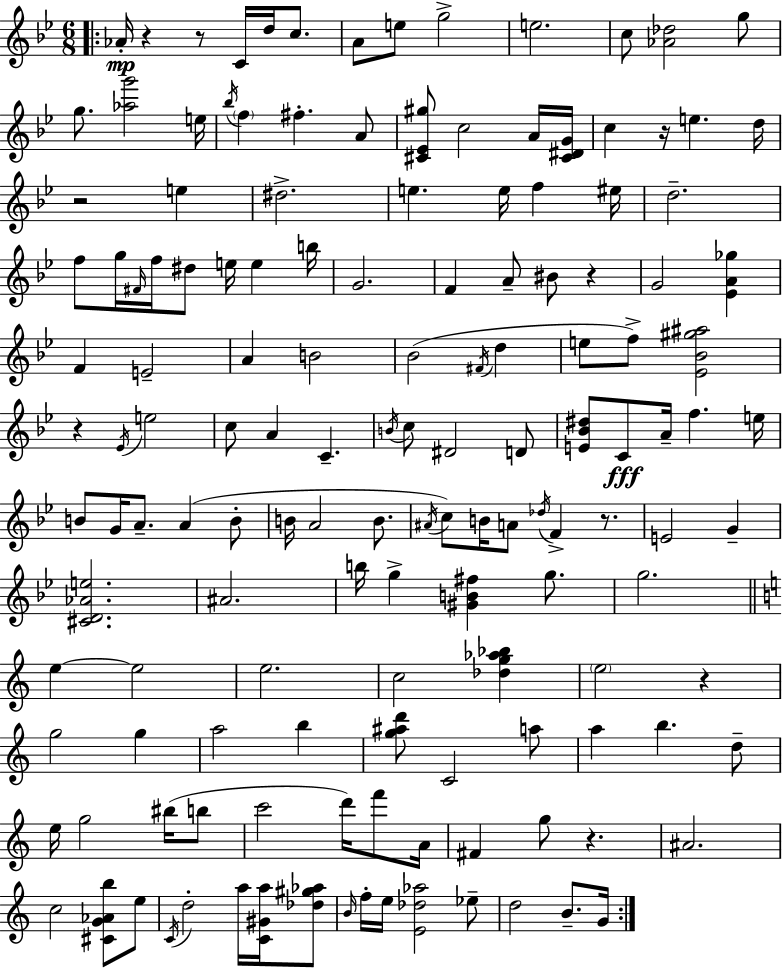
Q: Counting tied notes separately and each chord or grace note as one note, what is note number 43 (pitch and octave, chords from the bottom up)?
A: A4